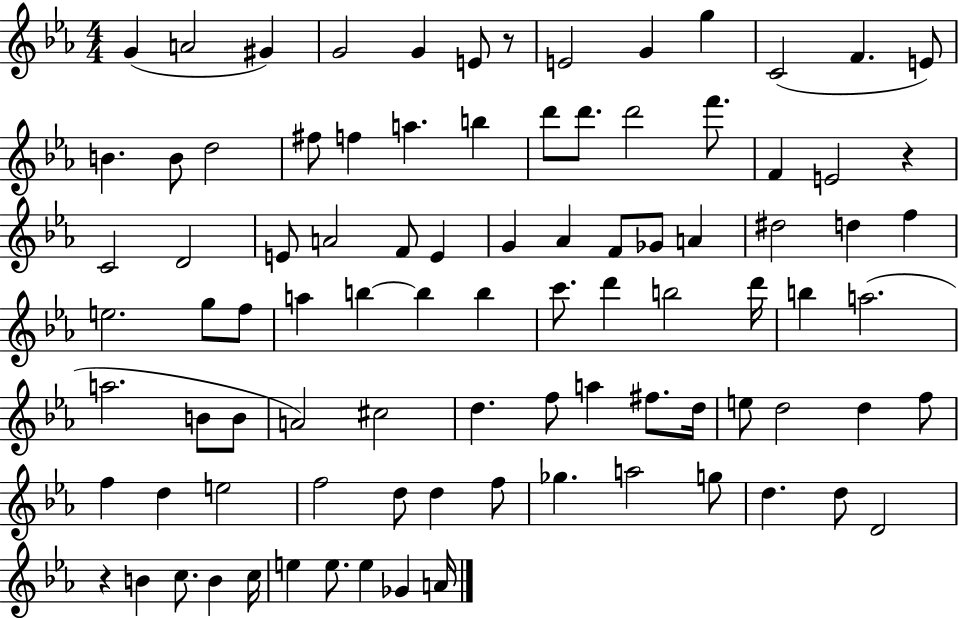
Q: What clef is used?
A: treble